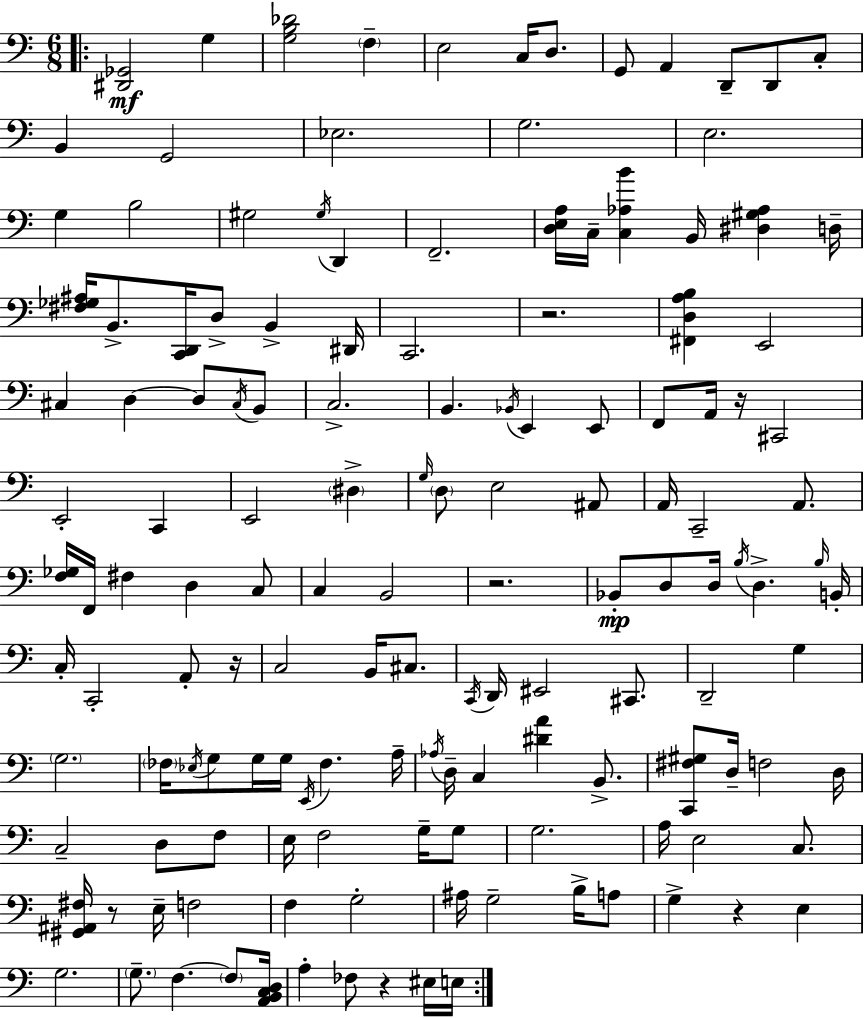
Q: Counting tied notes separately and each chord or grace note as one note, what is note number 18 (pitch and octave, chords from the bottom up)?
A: G3